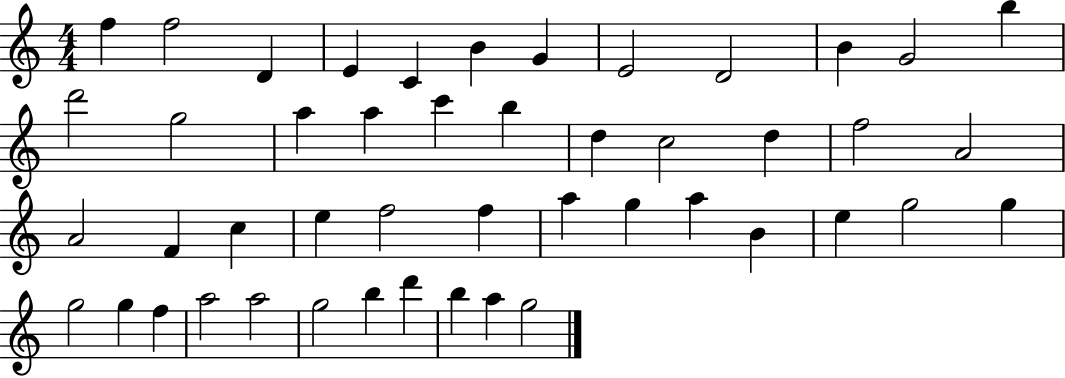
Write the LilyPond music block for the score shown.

{
  \clef treble
  \numericTimeSignature
  \time 4/4
  \key c \major
  f''4 f''2 d'4 | e'4 c'4 b'4 g'4 | e'2 d'2 | b'4 g'2 b''4 | \break d'''2 g''2 | a''4 a''4 c'''4 b''4 | d''4 c''2 d''4 | f''2 a'2 | \break a'2 f'4 c''4 | e''4 f''2 f''4 | a''4 g''4 a''4 b'4 | e''4 g''2 g''4 | \break g''2 g''4 f''4 | a''2 a''2 | g''2 b''4 d'''4 | b''4 a''4 g''2 | \break \bar "|."
}